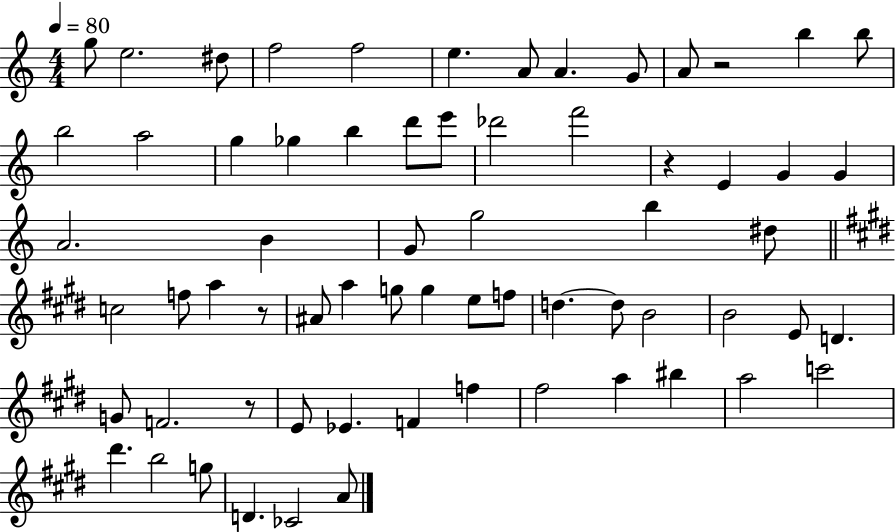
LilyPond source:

{
  \clef treble
  \numericTimeSignature
  \time 4/4
  \key c \major
  \tempo 4 = 80
  g''8 e''2. dis''8 | f''2 f''2 | e''4. a'8 a'4. g'8 | a'8 r2 b''4 b''8 | \break b''2 a''2 | g''4 ges''4 b''4 d'''8 e'''8 | des'''2 f'''2 | r4 e'4 g'4 g'4 | \break a'2. b'4 | g'8 g''2 b''4 dis''8 | \bar "||" \break \key e \major c''2 f''8 a''4 r8 | ais'8 a''4 g''8 g''4 e''8 f''8 | d''4.~ d''8 b'2 | b'2 e'8 d'4. | \break g'8 f'2. r8 | e'8 ees'4. f'4 f''4 | fis''2 a''4 bis''4 | a''2 c'''2 | \break dis'''4. b''2 g''8 | d'4. ces'2 a'8 | \bar "|."
}